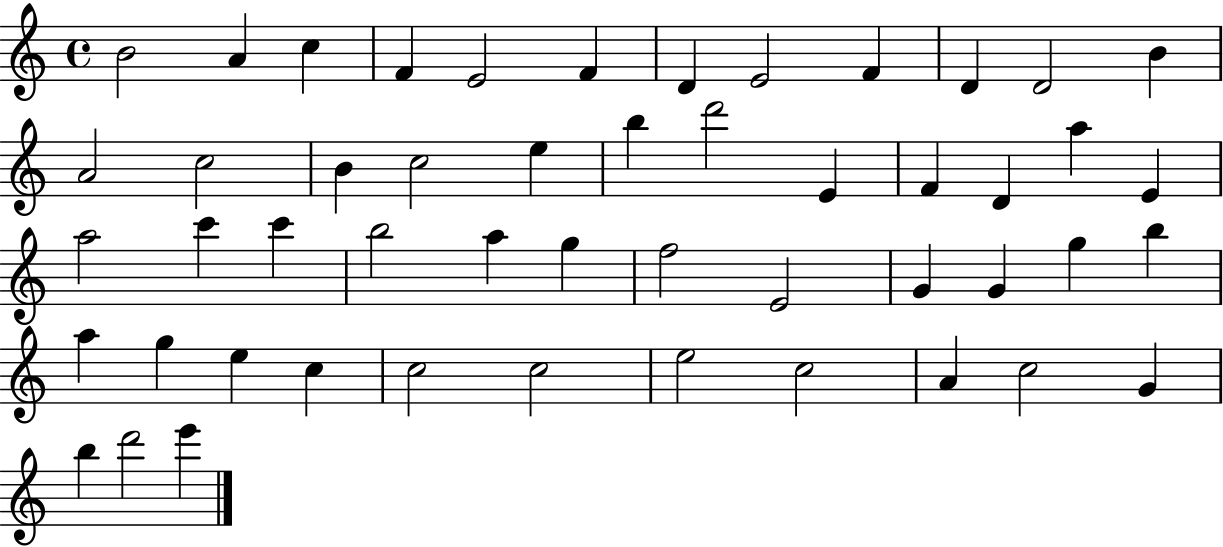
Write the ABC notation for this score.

X:1
T:
M:C
L:1/8
K:C
B4 A2 c2 | F2 E4 F2 | D2 E4 F2 | D2 D4 B2 |
A4 c4 | B2 c4 e2 | b2 d'4 E2 | F2 D2 a2 E2 |
a4 c'2 c'2 | b4 a2 g2 | f4 E4 | G2 G2 g2 b2 |
a2 g2 e2 c2 | c4 c4 | e4 c4 | A2 c4 G2 |
b2 d'4 e'2 |]